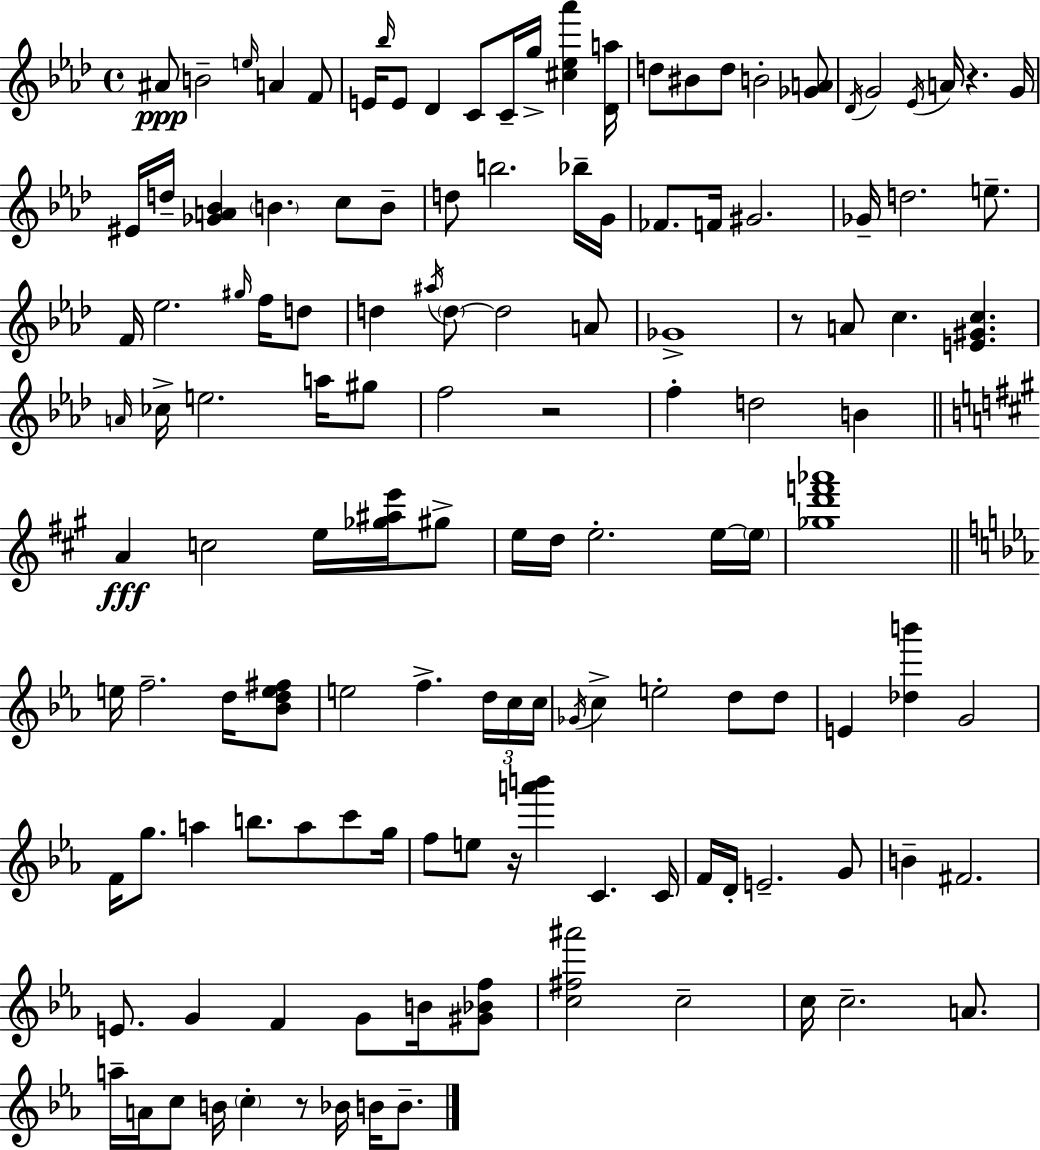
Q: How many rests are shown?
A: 5